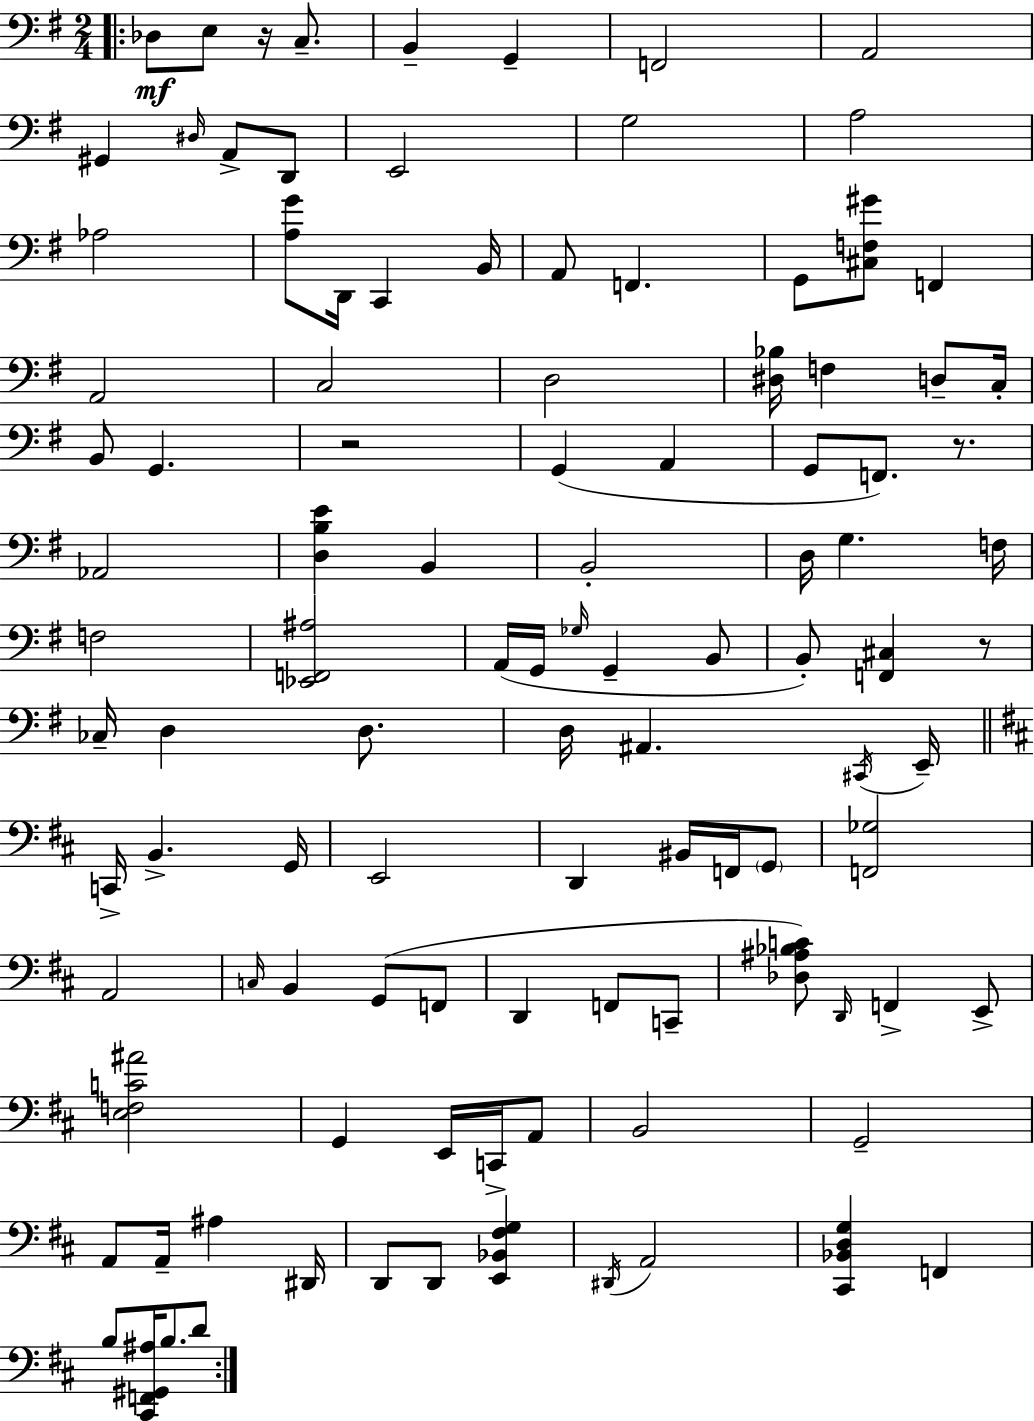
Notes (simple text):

Db3/e E3/e R/s C3/e. B2/q G2/q F2/h A2/h G#2/q {D#3/s} A2/e D2/e E2/h G3/h A3/h Ab3/h [A3,G4]/e D2/s C2/q B2/s A2/e F2/q. G2/e [C#3,F3,G#4]/e F2/q A2/h C3/h D3/h [D#3,Bb3]/s F3/q D3/e C3/s B2/e G2/q. R/h G2/q A2/q G2/e F2/e. R/e. Ab2/h [D3,B3,E4]/q B2/q B2/h D3/s G3/q. F3/s F3/h [Eb2,F2,A#3]/h A2/s G2/s {Gb3/s} G2/q B2/e B2/e [F2,C#3]/q R/e Cb3/s D3/q D3/e. D3/s A#2/q. {C#2/s} E2/s C2/s B2/q. G2/s E2/h D2/q B#2/s F2/s G2/e [F2,Gb3]/h A2/h {C3/s} B2/q G2/e F2/e D2/q F2/e C2/e [Db3,A#3,Bb3,C4]/e {D2/s} F2/q E2/e [E3,F3,C4,A#4]/h G2/q E2/s C2/s A2/e B2/h G2/h A2/e A2/s A#3/q D#2/s D2/e D2/e [E2,Bb2,F#3,G3]/q {D#2/s} A2/h [C#2,Bb2,D3,G3]/q F2/q B3/e [C#2,F2,G#2,A#3]/s B3/e. D4/e